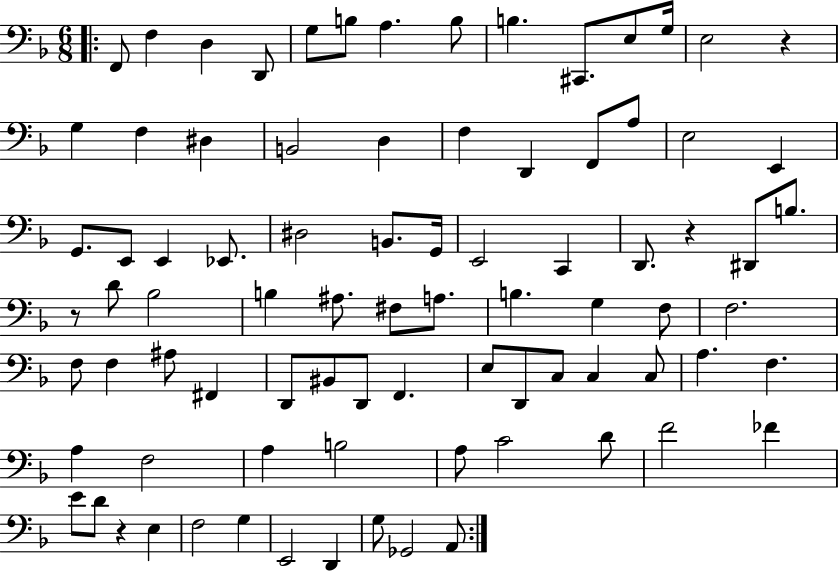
{
  \clef bass
  \numericTimeSignature
  \time 6/8
  \key f \major
  \repeat volta 2 { \bar ".|:" f,8 f4 d4 d,8 | g8 b8 a4. b8 | b4. cis,8. e8 g16 | e2 r4 | \break g4 f4 dis4 | b,2 d4 | f4 d,4 f,8 a8 | e2 e,4 | \break g,8. e,8 e,4 ees,8. | dis2 b,8. g,16 | e,2 c,4 | d,8. r4 dis,8 b8. | \break r8 d'8 bes2 | b4 ais8. fis8 a8. | b4. g4 f8 | f2. | \break f8 f4 ais8 fis,4 | d,8 bis,8 d,8 f,4. | e8 d,8 c8 c4 c8 | a4. f4. | \break a4 f2 | a4 b2 | a8 c'2 d'8 | f'2 fes'4 | \break e'8 d'8 r4 e4 | f2 g4 | e,2 d,4 | g8 ges,2 a,8 | \break }
}